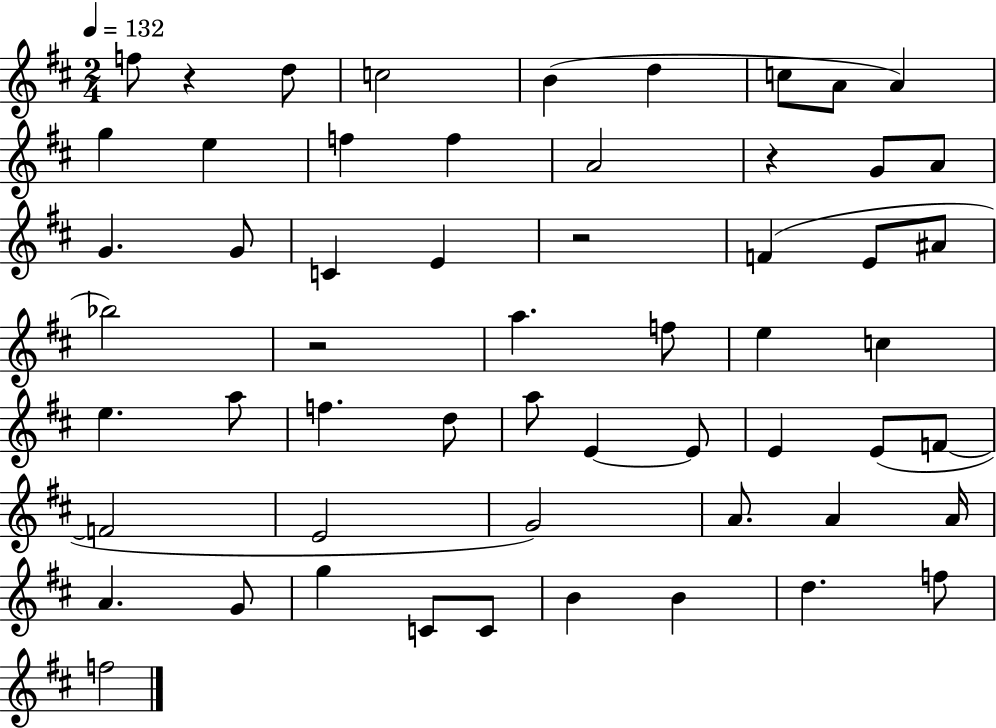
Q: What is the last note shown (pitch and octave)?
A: F5